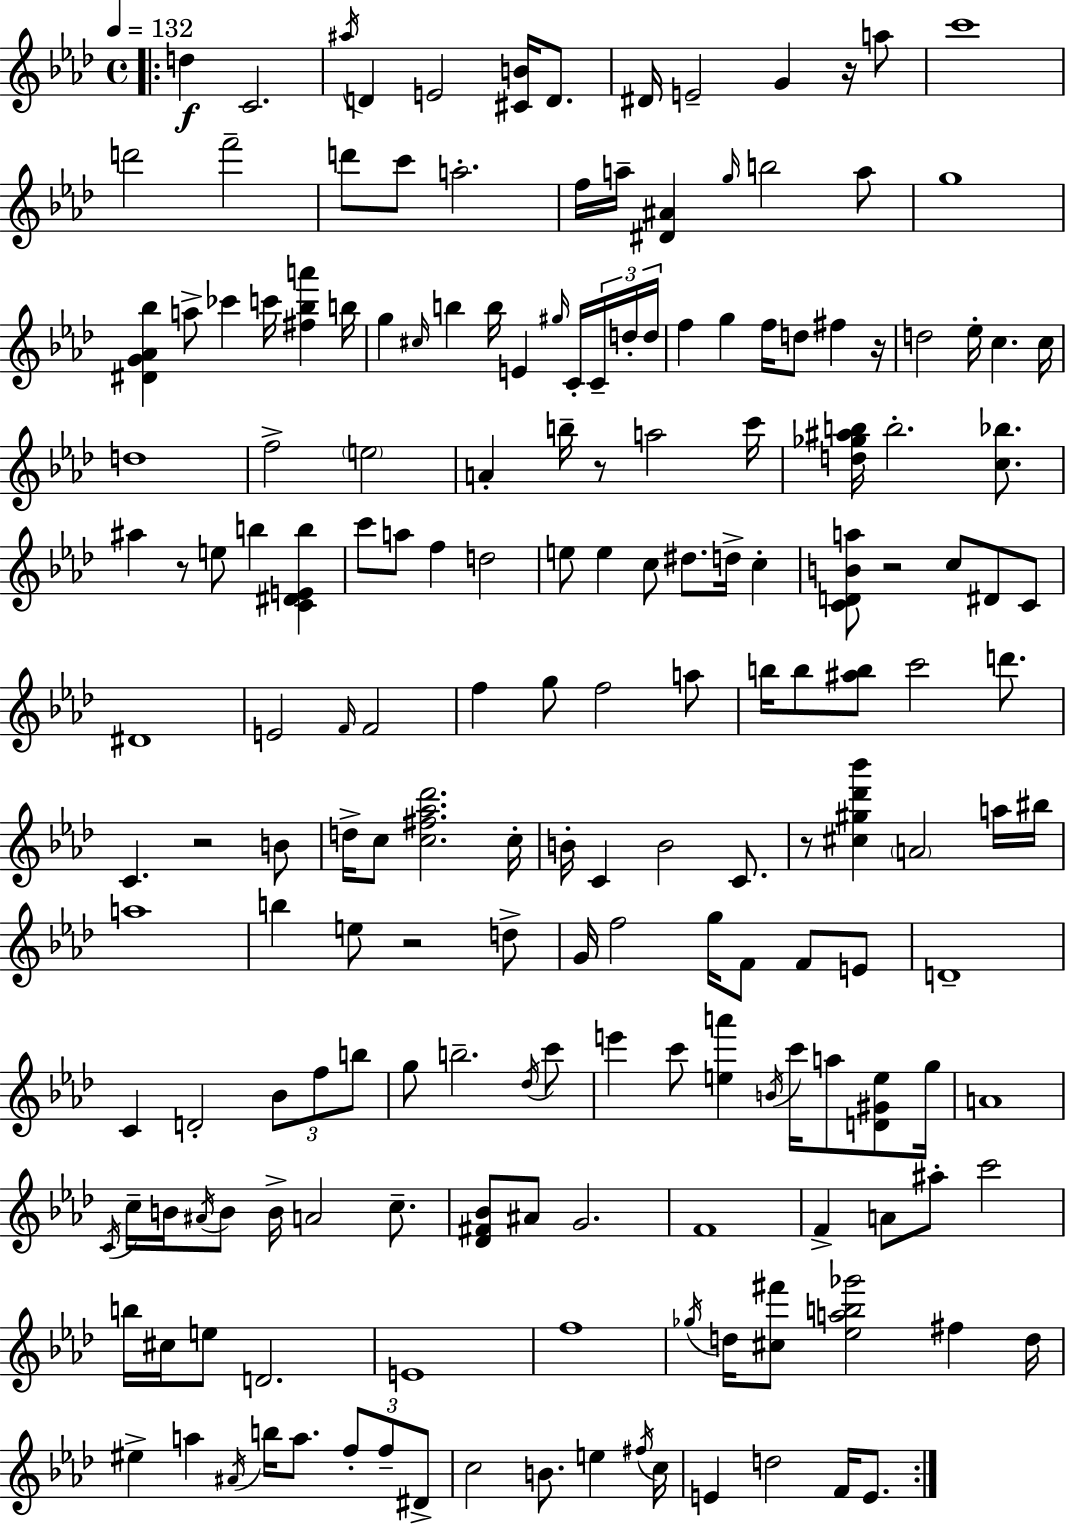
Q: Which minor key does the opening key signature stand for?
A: F minor